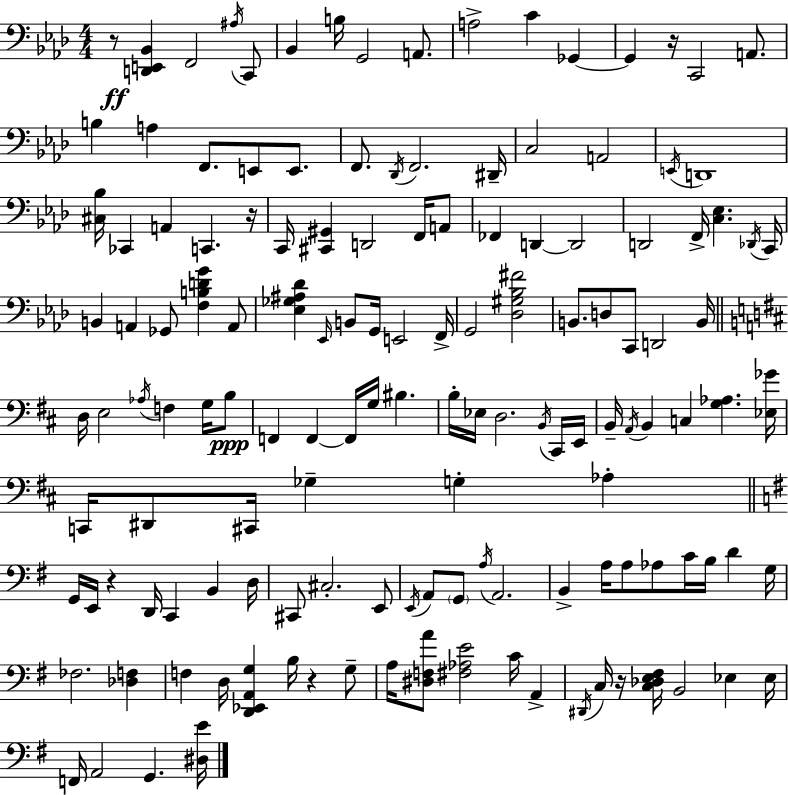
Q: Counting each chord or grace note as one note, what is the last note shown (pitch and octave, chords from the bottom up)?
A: [D#3,E4]